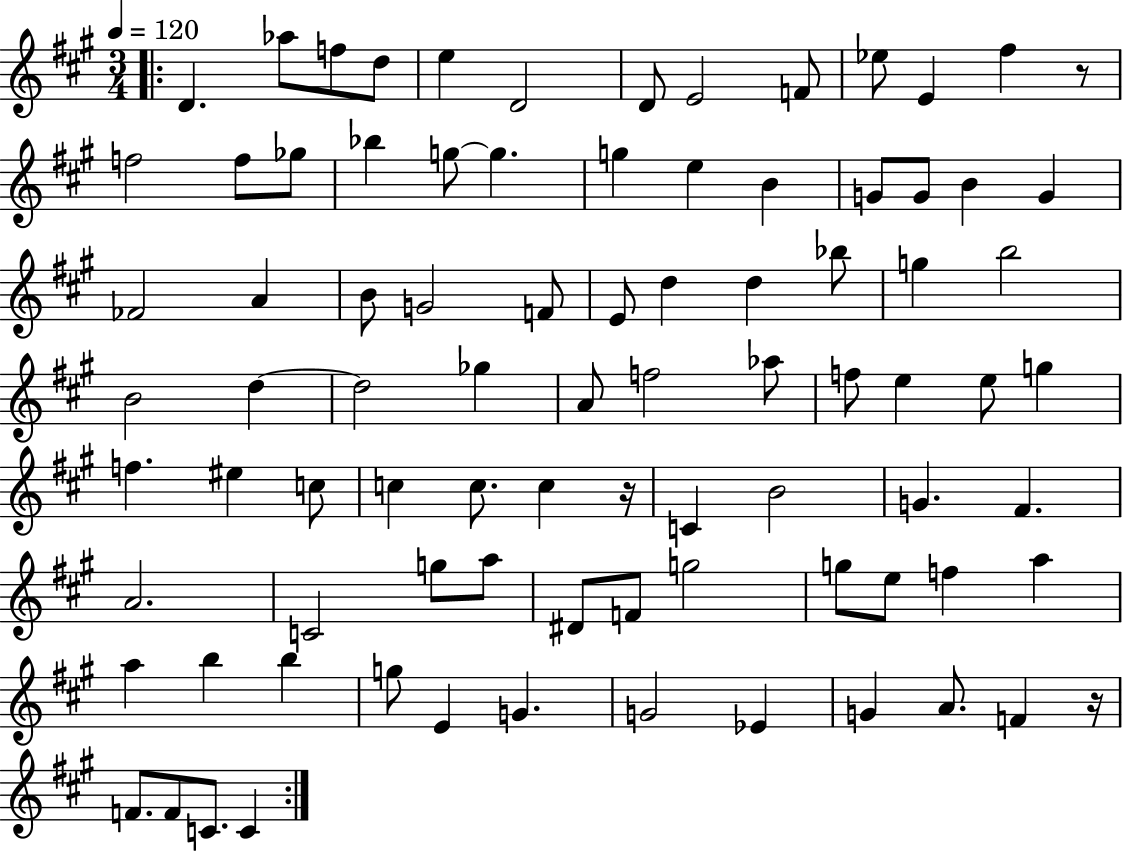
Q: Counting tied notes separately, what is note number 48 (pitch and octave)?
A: F5